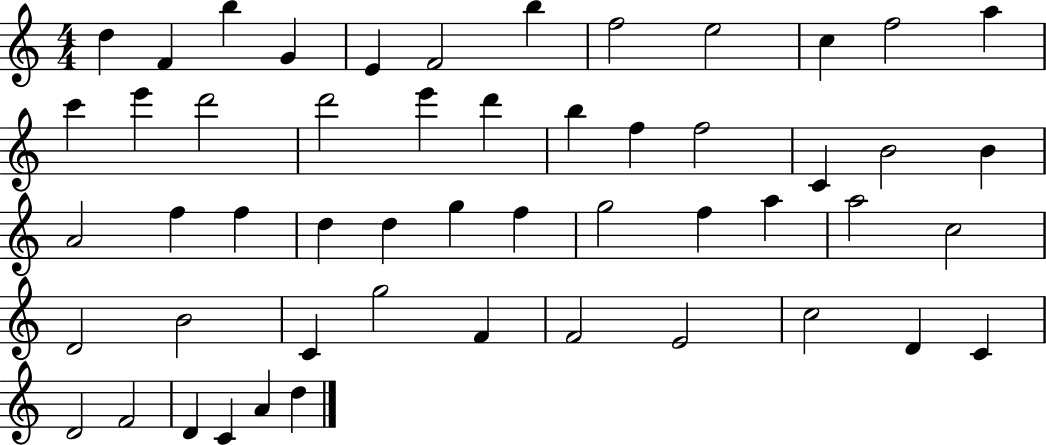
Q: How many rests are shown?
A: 0